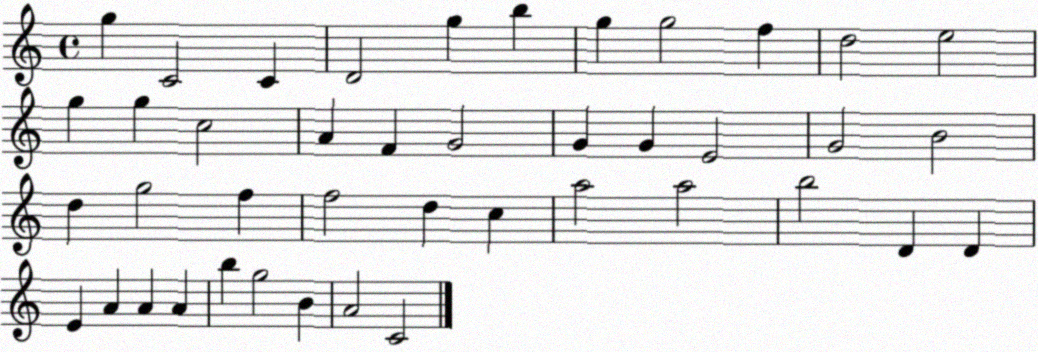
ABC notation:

X:1
T:
M:C
L:1/8
K:C
g2 C4 C2 | D4 g2 b2 | g2 g4 f2 | d4 e4 |
g2 g2 c4 | A2 F2 G4 | G2 G2 E4 | G4 B4 |
d2 g4 f2 | f4 d2 c2 | a4 a4 | b4 D2 D2 |
E2 A2 A2 A2 | b2 g4 B2 | A4 C4 |]